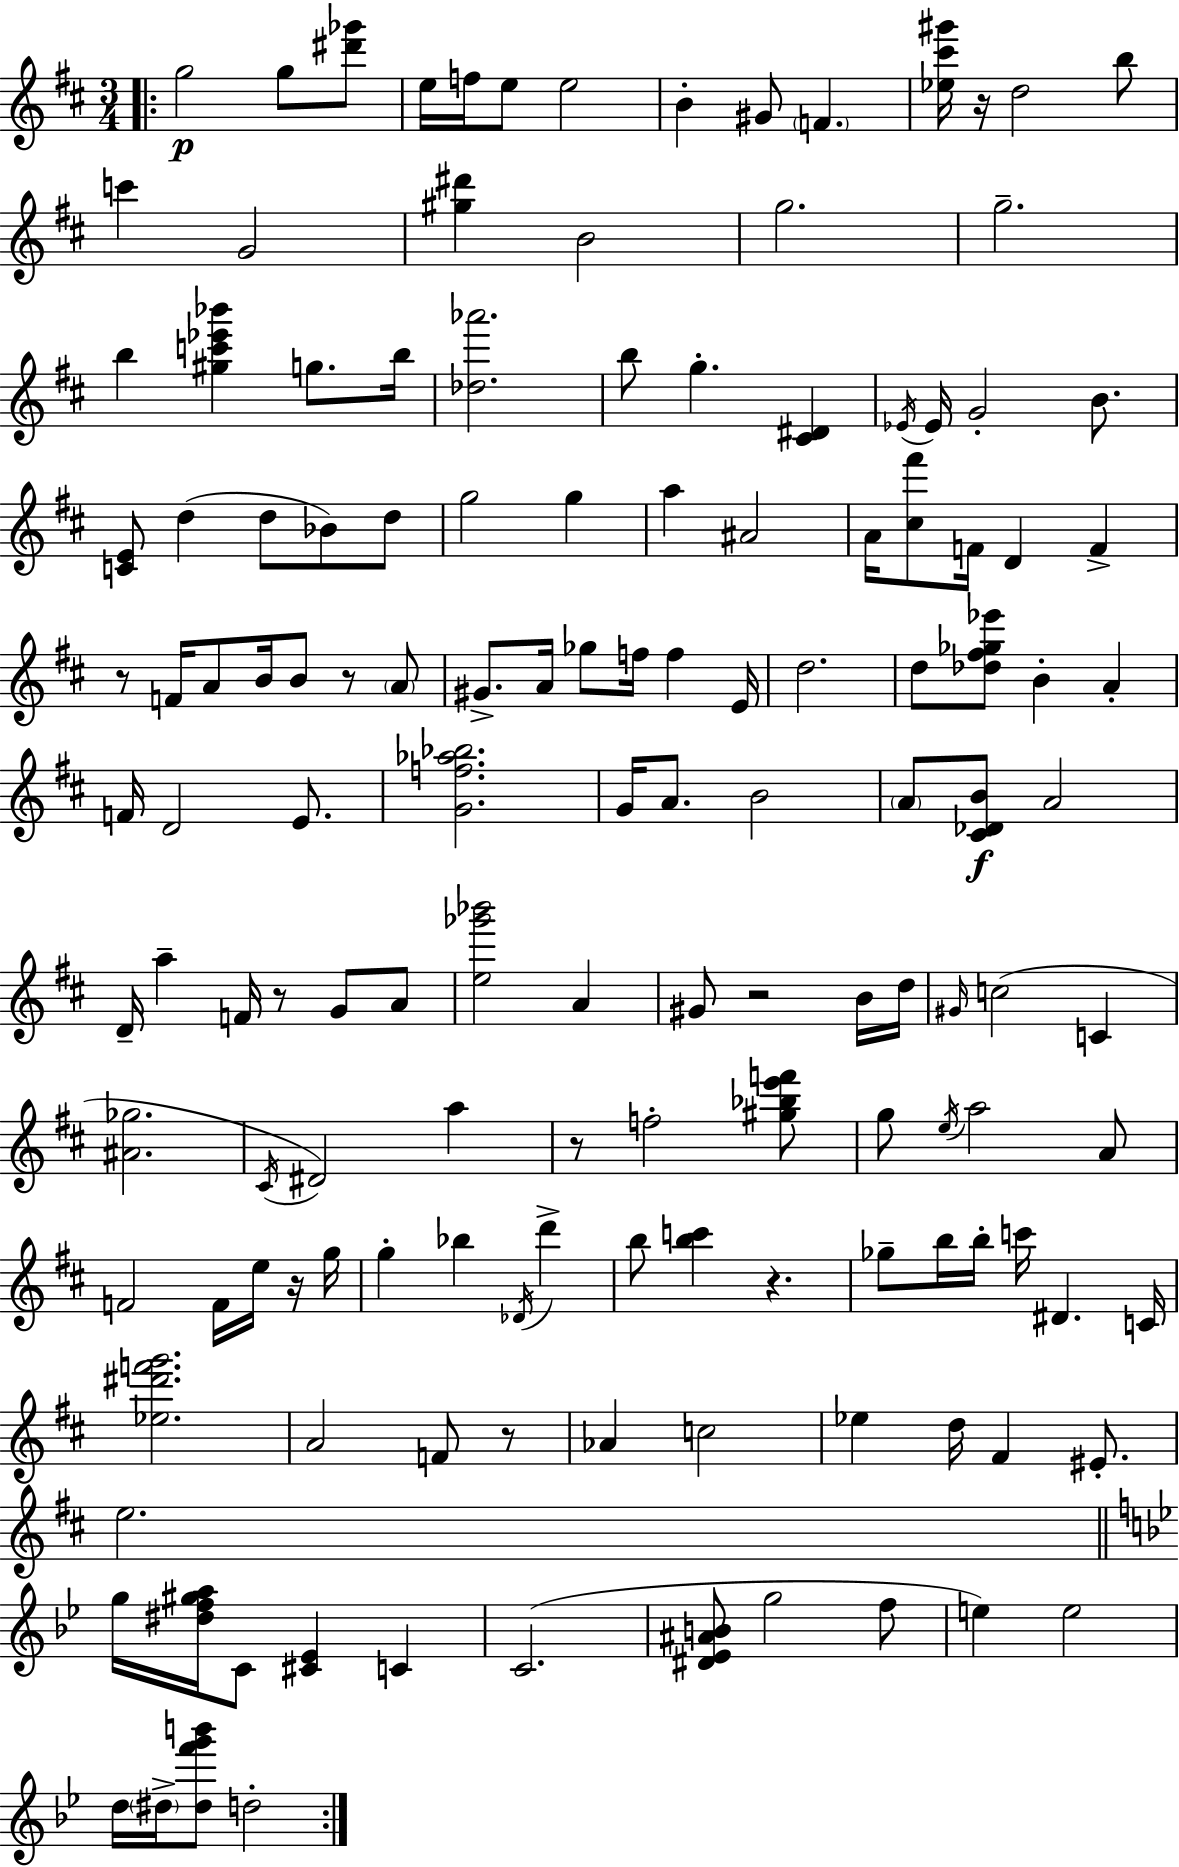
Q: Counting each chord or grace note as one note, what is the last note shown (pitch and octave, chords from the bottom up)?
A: D5